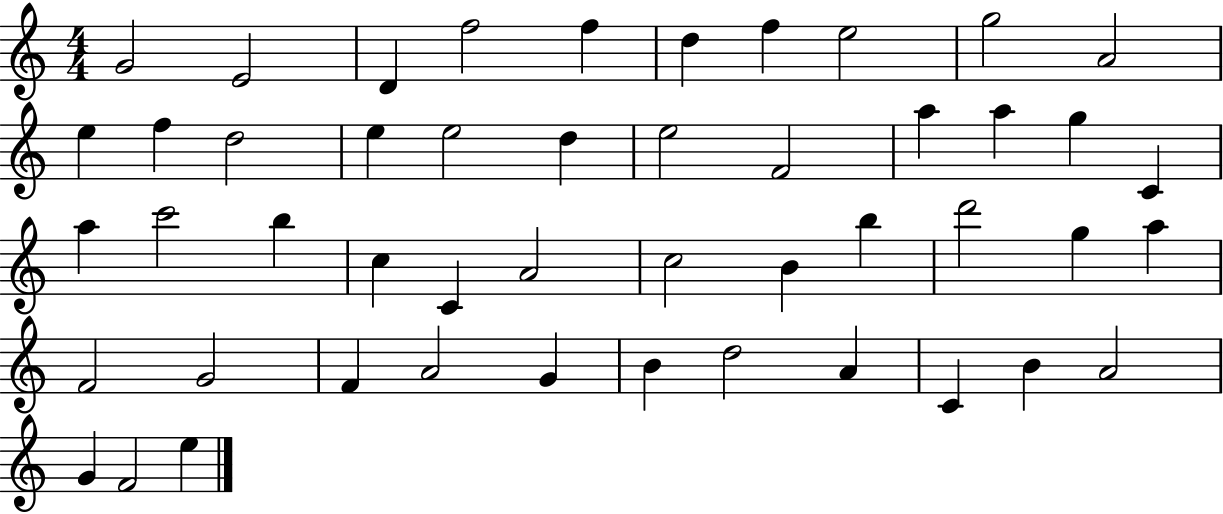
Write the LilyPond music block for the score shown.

{
  \clef treble
  \numericTimeSignature
  \time 4/4
  \key c \major
  g'2 e'2 | d'4 f''2 f''4 | d''4 f''4 e''2 | g''2 a'2 | \break e''4 f''4 d''2 | e''4 e''2 d''4 | e''2 f'2 | a''4 a''4 g''4 c'4 | \break a''4 c'''2 b''4 | c''4 c'4 a'2 | c''2 b'4 b''4 | d'''2 g''4 a''4 | \break f'2 g'2 | f'4 a'2 g'4 | b'4 d''2 a'4 | c'4 b'4 a'2 | \break g'4 f'2 e''4 | \bar "|."
}